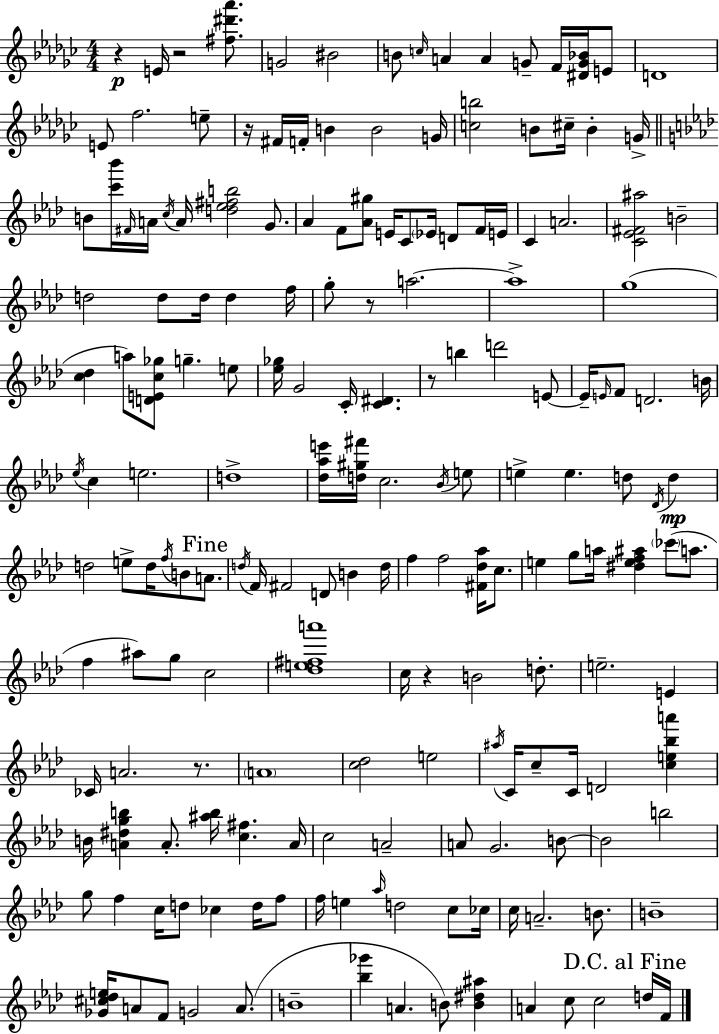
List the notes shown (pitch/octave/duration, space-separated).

R/q E4/s R/h [F#5,D#6,Ab6]/e. G4/h B#4/h B4/e {C5/s} A4/q A4/q G4/e F4/s [D#4,G4,Bb4]/s E4/e D4/w E4/e F5/h. E5/e R/s F#4/s F4/s B4/q B4/h G4/s [C5,B5]/h B4/e C#5/s B4/q G4/s B4/e [C6,Bb6]/s {F#4/s} A4/s {C5/s} A4/s [D5,Eb5,F#5,B5]/h G4/e. Ab4/q F4/e [Ab4,G#5]/e E4/s C4/e Eb4/s D4/e F4/s E4/s C4/q A4/h. [C4,Eb4,F#4,A#5]/h B4/h D5/h D5/e D5/s D5/q F5/s G5/e R/e A5/h. A5/w G5/w [C5,Db5]/q A5/e [D4,E4,C5,Gb5]/e G5/q. E5/e [Eb5,Gb5]/s G4/h C4/s [C4,D#4]/q. R/e B5/q D6/h E4/e E4/s {E4/s} F4/e D4/h. B4/s {Eb5/s} C5/q E5/h. D5/w [Db5,Ab5,E6]/s [D5,G#5,F#6]/s C5/h. {Bb4/s} E5/e E5/q E5/q. D5/e {Db4/s} D5/q D5/h E5/e D5/s {F5/s} B4/e A4/e. {D5/s} F4/s F#4/h D4/e B4/q D5/s F5/q F5/h [F#4,Db5,Ab5]/s C5/e. E5/q G5/e A5/s [D#5,E5,F5,A#5]/q Cb6/e A5/e. F5/q A#5/e G5/e C5/h [Db5,E5,F#5,A6]/w C5/s R/q B4/h D5/e. E5/h. E4/q Cb4/s A4/h. R/e. A4/w [C5,Db5]/h E5/h {A#5/s} C4/s C5/e C4/s D4/h [C5,E5,Bb5,A6]/q B4/s [A4,D#5,G5,B5]/q A4/e. [A#5,B5]/s [C5,F#5]/q. A4/s C5/h A4/h A4/e G4/h. B4/e B4/h B5/h G5/e F5/q C5/s D5/e Cb5/q D5/s F5/e F5/s E5/q {Ab5/s} D5/h C5/e Cb5/s C5/s A4/h. B4/e. B4/w [Gb4,C#5,Db5,E5]/s A4/e F4/e G4/h A4/e. B4/w [Bb5,Gb6]/q A4/q. B4/e [B4,D#5,A#5]/q A4/q C5/e C5/h D5/s F4/s